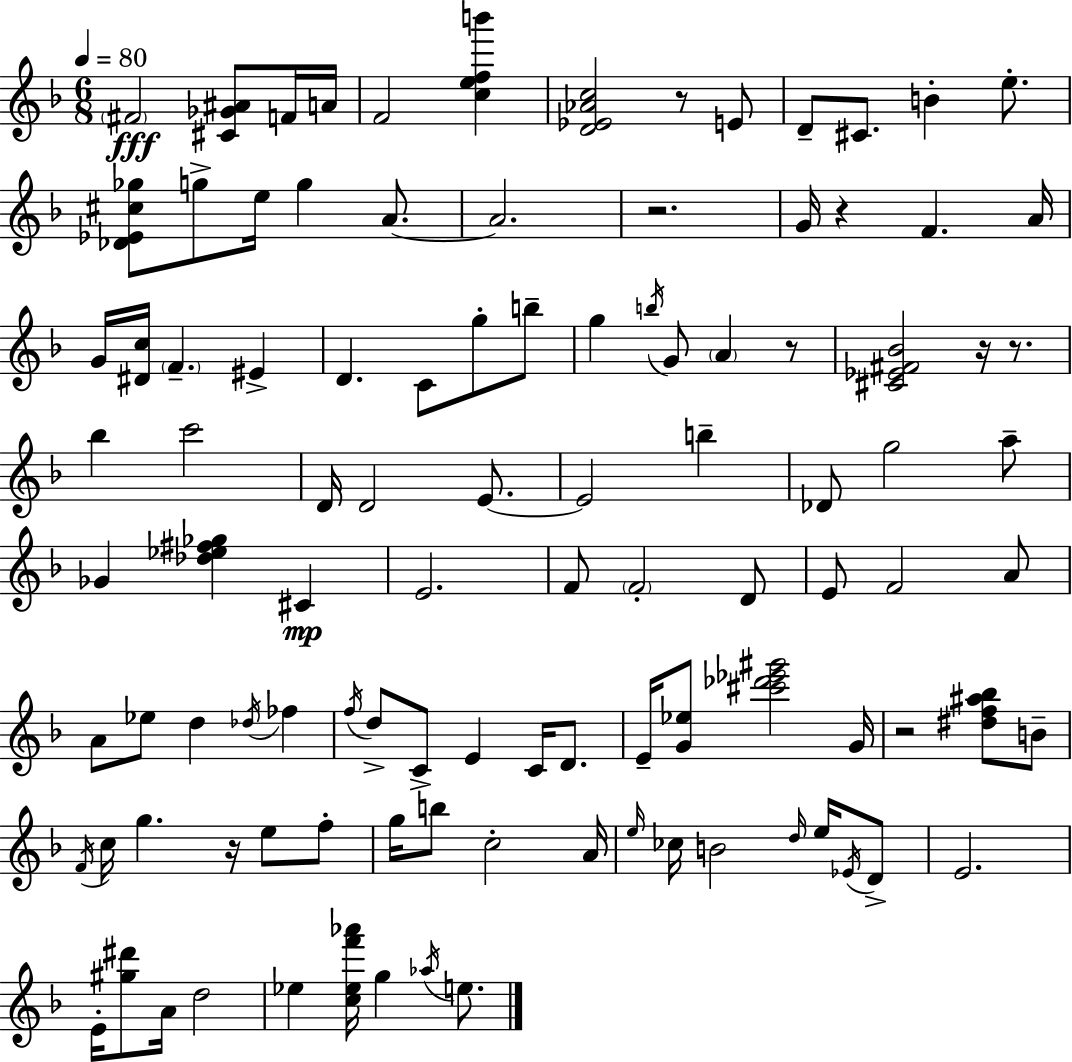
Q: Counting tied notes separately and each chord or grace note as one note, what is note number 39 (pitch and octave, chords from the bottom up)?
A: E4